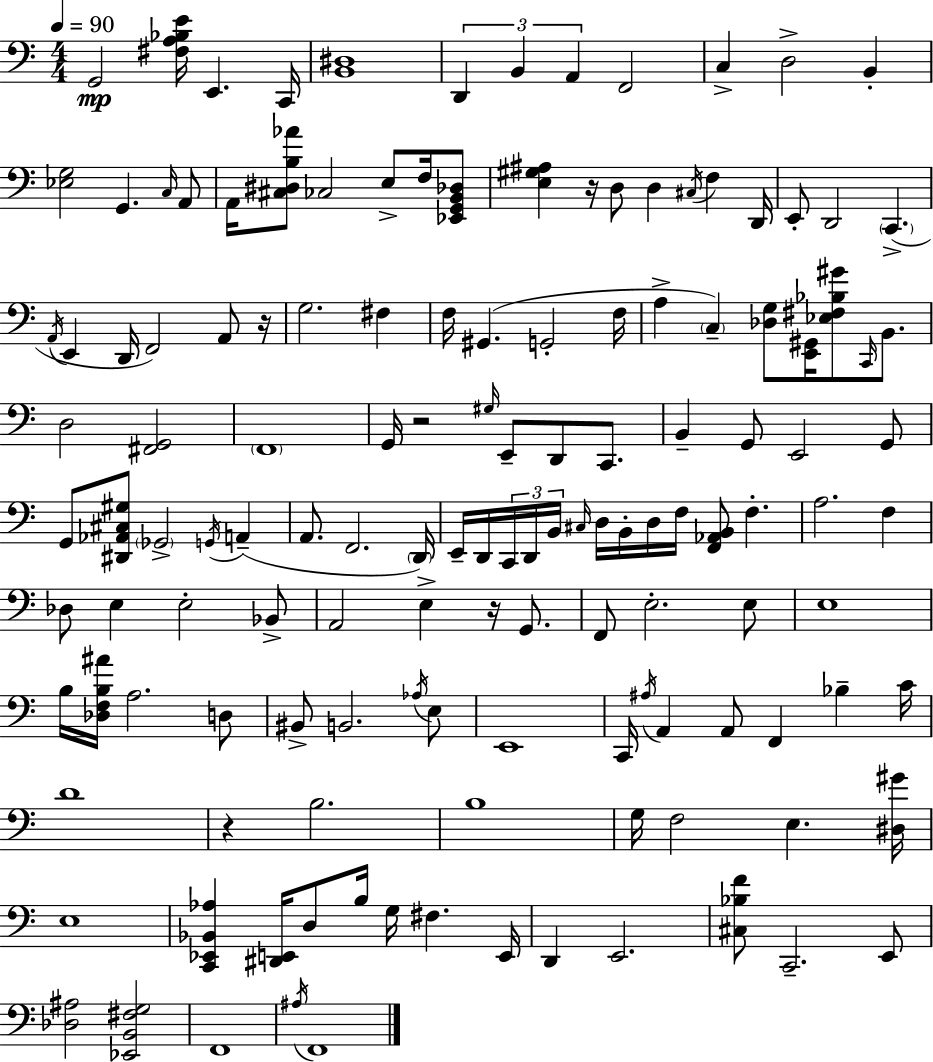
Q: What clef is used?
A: bass